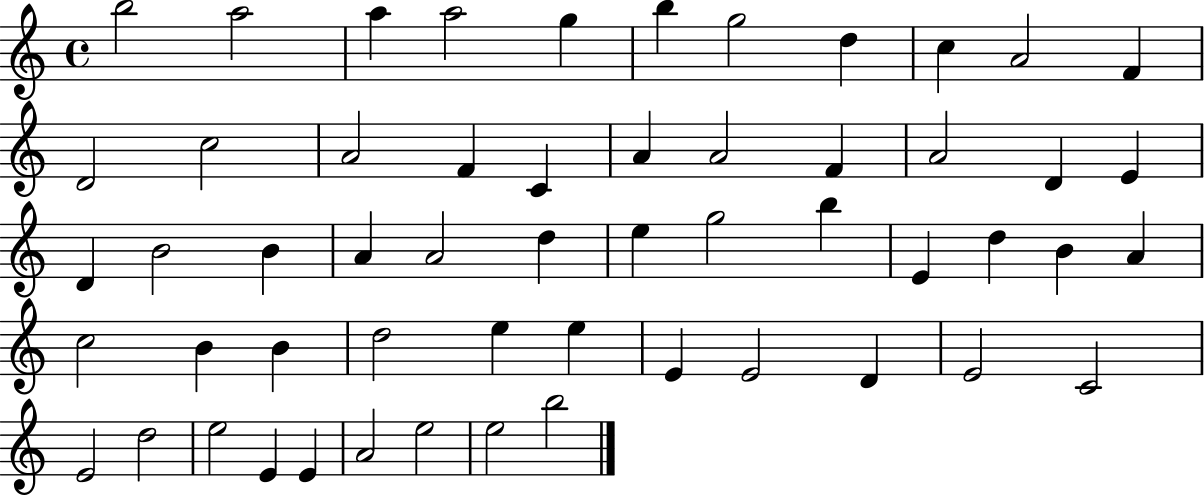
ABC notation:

X:1
T:
M:C
L:1/8
K:C
b4 a4 | a2 a4 g2 | b2 g4 d2 | c2 A4 F2 |
D4 c4 | A4 F2 C2 | A2 A4 F2 | A4 D2 E2 |
D2 B4 B2 | A2 A4 d2 | e2 g4 b2 | E2 d2 B2 A2 |
c4 B2 B2 | d4 e2 e2 | E2 E4 D2 | E4 C4 |
E4 d4 | e4 E2 E2 | A4 e4 | e4 b4 |]